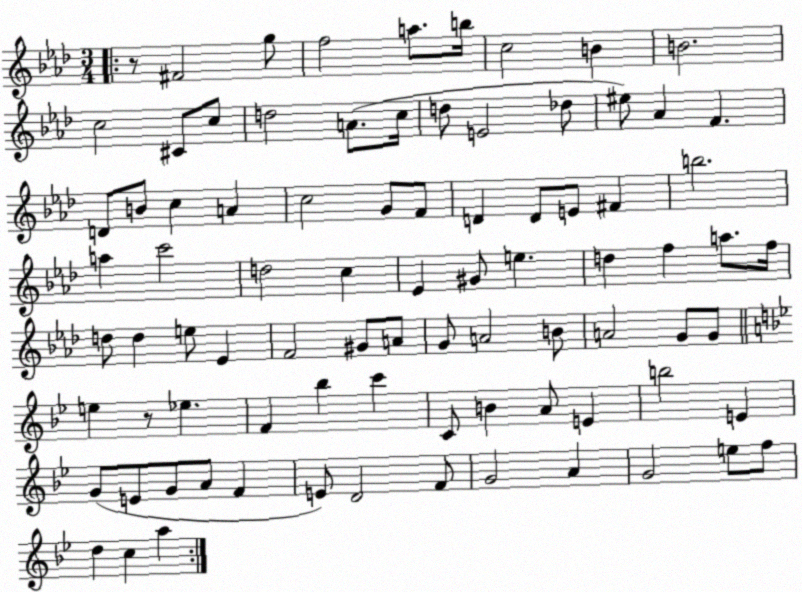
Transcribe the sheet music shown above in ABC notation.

X:1
T:
M:3/4
L:1/8
K:Ab
|: z ^F4 g | f4 =a3/2 =b/2 | c4 =B2 | =B6 |
c4 ^C =c | =d4 (=A3/2 c/2 | =d =E4 _d | ^e) A2 F3 |
=D =B c2 =A2 | c4 G F | =D2 =D =E ^F2 | =b6 |
=a2 c'4 | =d4 c2 | E2 ^G =e3 | =d2 f2 =a3/2 f/2 |
=d =d2 =e _E2 | F4 ^G =A | G =A4 =B | =A4 G G ||
K:Bb
=e2 z _e3 | F2 b2 c'2 | C =B2 A =E2 | =b4 =E2 |
(G =E G A F2 | =E) D4 F | G4 A2 | G4 =e f |
d2 c2 a2 :|